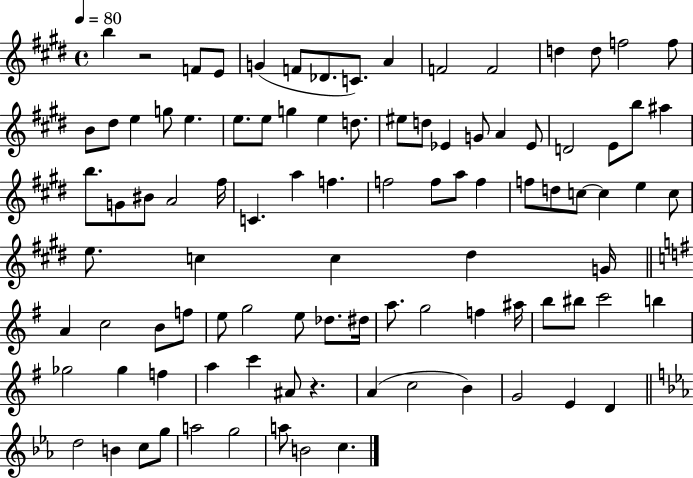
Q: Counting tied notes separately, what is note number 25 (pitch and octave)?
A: E#5